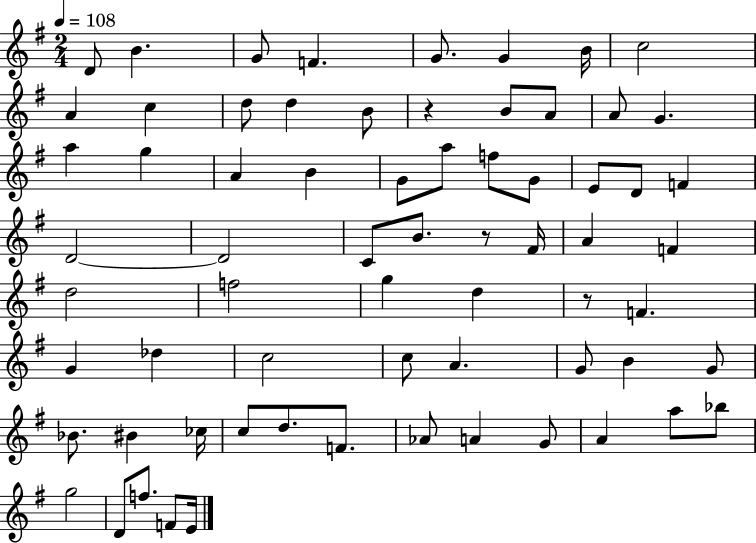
X:1
T:
M:2/4
L:1/8
Q:1/4=108
K:G
D B3 | G =F3 | G3/2 G2 B/2 | c4 |
A2 c2 | d d2 B | z2 B A | A G3 |
a2 g2 | A2 B2 | G a =f G | E D =F2 |
D4- | D4 | C B3/2 z F/2 | A2 =F2 |
d4 | =f4 | g2 d2 | z =F3 |
G2 _d2 | c4 | c A3 | G B2 G |
_B3/2 ^B2 _c/2 | c d3/2 =F3/2 | _A =A2 G | A2 a _b |
g4 | D =f3/2 =F E/2 |]